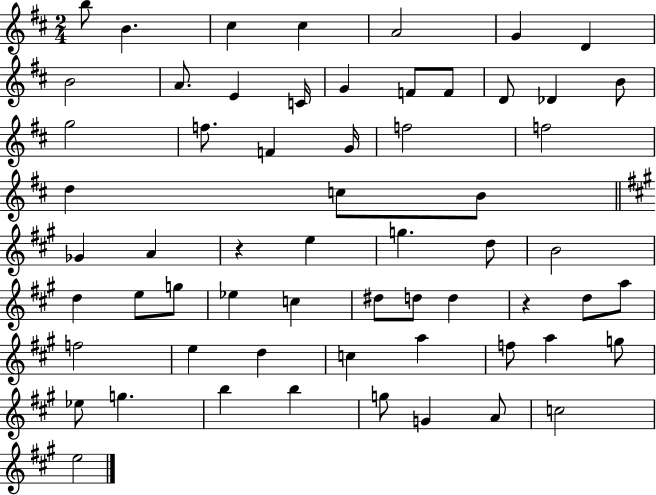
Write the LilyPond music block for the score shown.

{
  \clef treble
  \numericTimeSignature
  \time 2/4
  \key d \major
  b''8 b'4. | cis''4 cis''4 | a'2 | g'4 d'4 | \break b'2 | a'8. e'4 c'16 | g'4 f'8 f'8 | d'8 des'4 b'8 | \break g''2 | f''8. f'4 g'16 | f''2 | f''2 | \break d''4 c''8 b'8 | \bar "||" \break \key a \major ges'4 a'4 | r4 e''4 | g''4. d''8 | b'2 | \break d''4 e''8 g''8 | ees''4 c''4 | dis''8 d''8 d''4 | r4 d''8 a''8 | \break f''2 | e''4 d''4 | c''4 a''4 | f''8 a''4 g''8 | \break ees''8 g''4. | b''4 b''4 | g''8 g'4 a'8 | c''2 | \break e''2 | \bar "|."
}